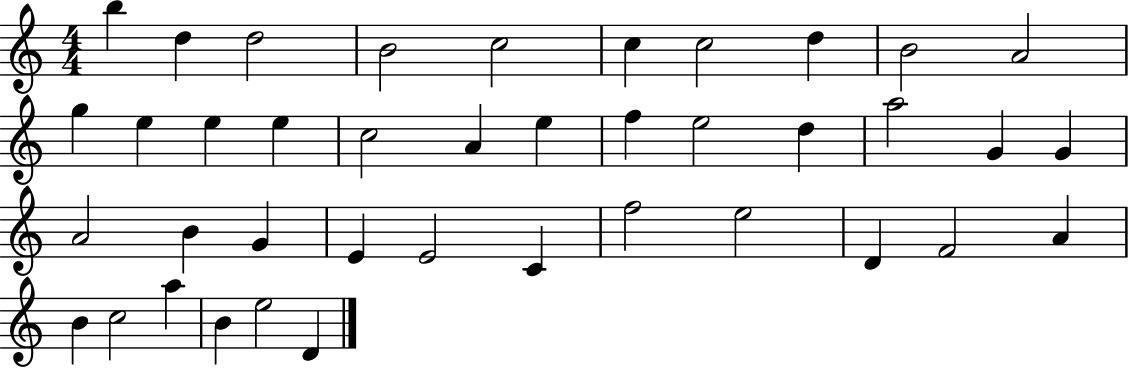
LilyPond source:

{
  \clef treble
  \numericTimeSignature
  \time 4/4
  \key c \major
  b''4 d''4 d''2 | b'2 c''2 | c''4 c''2 d''4 | b'2 a'2 | \break g''4 e''4 e''4 e''4 | c''2 a'4 e''4 | f''4 e''2 d''4 | a''2 g'4 g'4 | \break a'2 b'4 g'4 | e'4 e'2 c'4 | f''2 e''2 | d'4 f'2 a'4 | \break b'4 c''2 a''4 | b'4 e''2 d'4 | \bar "|."
}